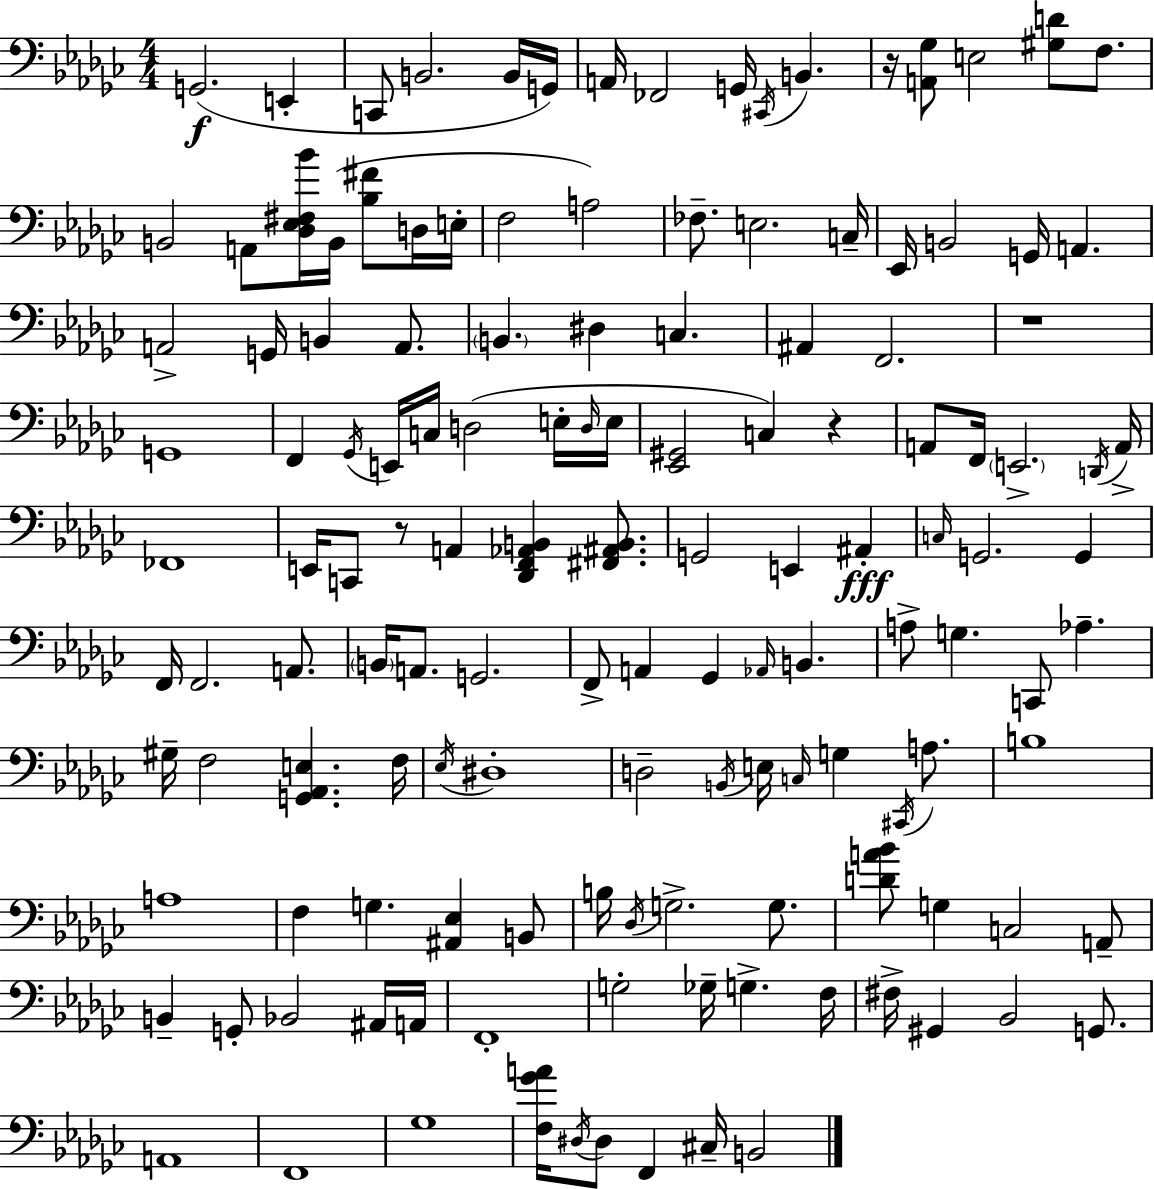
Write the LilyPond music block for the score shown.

{
  \clef bass
  \numericTimeSignature
  \time 4/4
  \key ees \minor
  g,2.(\f e,4-. | c,8 b,2. b,16 g,16) | a,16 fes,2 g,16 \acciaccatura { cis,16 } b,4. | r16 <a, ges>8 e2 <gis d'>8 f8. | \break b,2 a,8 <des ees fis bes'>16 b,16( <bes fis'>8 d16 e16-. | f2 a2) | fes8.-- e2. c16-- | ees,16 b,2 g,16 a,4. | \break a,2-> g,16 b,4 a,8. | \parenthesize b,4. dis4 c4. | ais,4 f,2. | r1 | \break g,1 | f,4 \acciaccatura { ges,16 } e,16 c16 d2( e16-. \grace { d16 } e16 | <ees, gis,>2 c4) r4 | a,8 f,16 \parenthesize e,2.-> \acciaccatura { d,16 } a,16-> | \break fes,1 | e,16 c,8 r8 a,4 <des, f, aes, b,>4 <fis, ais, b,>8. | g,2 e,4 ais,4-.\fff | \grace { c16 } g,2. g,4 | \break f,16 f,2. a,8. | \parenthesize b,16 a,8. g,2. | f,8-> a,4 ges,4 \grace { aes,16 } b,4. | a8-> g4. c,8 aes4.-- | \break gis16-- f2 <g, aes, e>4. f16 | \acciaccatura { ees16 } dis1-. | d2-- \acciaccatura { b,16 } e16 \grace { c16 } g4 \acciaccatura { cis,16 } a8. | b1 | \break a1 | f4 g4. <ais, ees>4 b,8 | b16 \acciaccatura { des16 } g2.-> g8. | <d' a' bes'>8 g4 c2 a,8-- | \break b,4-- g,8-. bes,2 ais,16 a,16 | f,1-. | g2-. ges16-- g4.-> f16 | fis16-> gis,4 bes,2 g,8. | \break a,1 | f,1 | ges1 | <f ges' a'>16 \acciaccatura { dis16 } dis8 f,4 cis16-- b,2 | \break \bar "|."
}